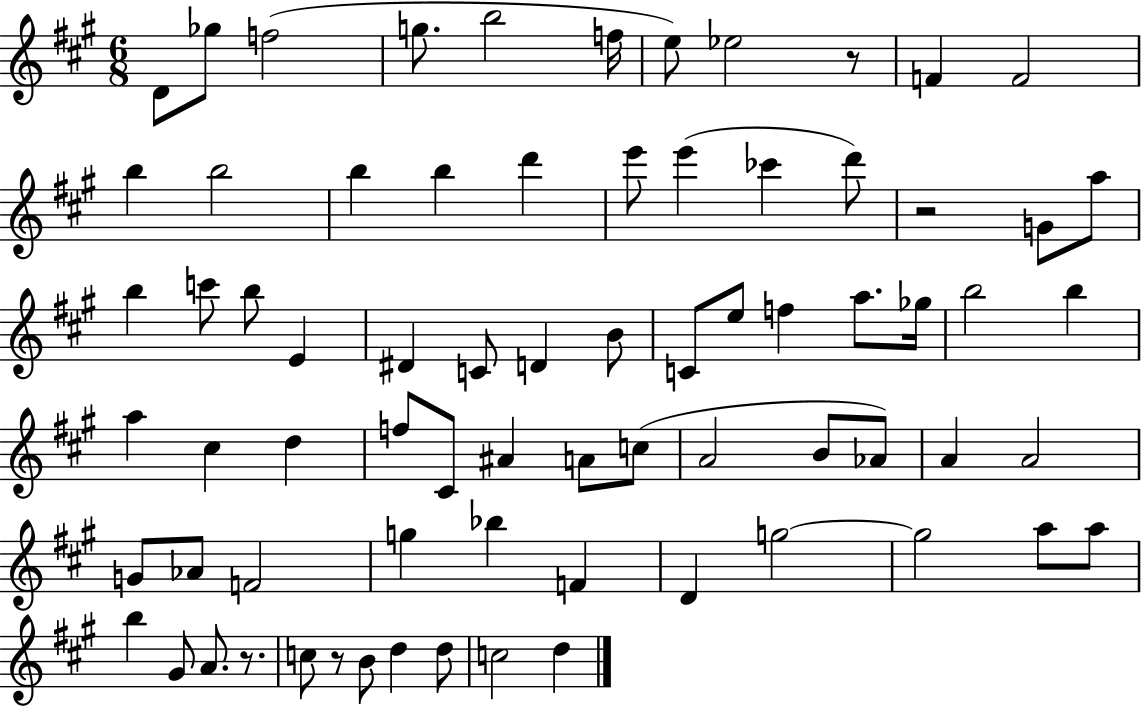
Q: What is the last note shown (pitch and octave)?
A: D5